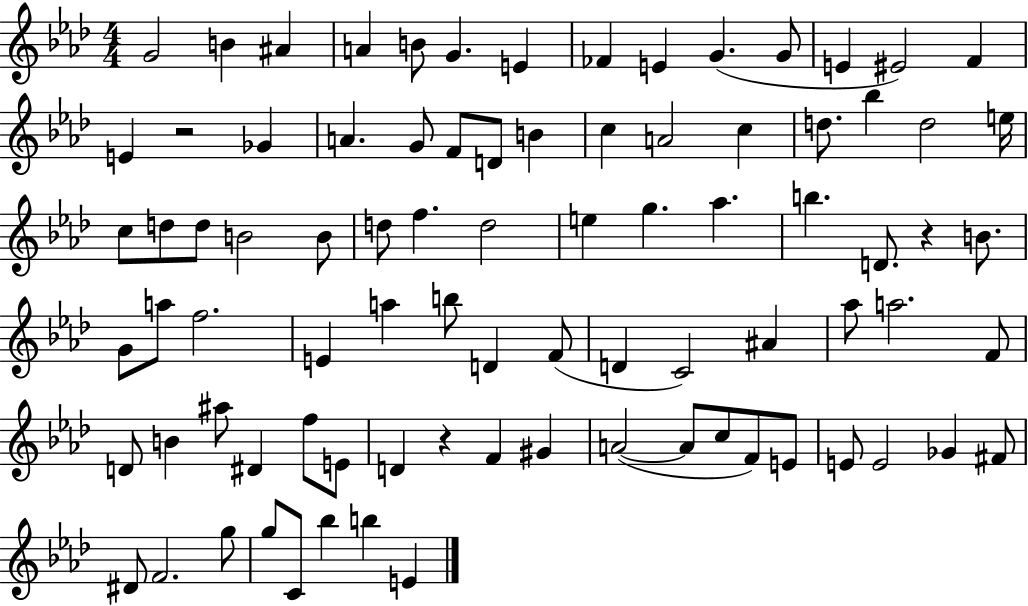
G4/h B4/q A#4/q A4/q B4/e G4/q. E4/q Fb4/q E4/q G4/q. G4/e E4/q E#4/h F4/q E4/q R/h Gb4/q A4/q. G4/e F4/e D4/e B4/q C5/q A4/h C5/q D5/e. Bb5/q D5/h E5/s C5/e D5/e D5/e B4/h B4/e D5/e F5/q. D5/h E5/q G5/q. Ab5/q. B5/q. D4/e. R/q B4/e. G4/e A5/e F5/h. E4/q A5/q B5/e D4/q F4/e D4/q C4/h A#4/q Ab5/e A5/h. F4/e D4/e B4/q A#5/e D#4/q F5/e E4/e D4/q R/q F4/q G#4/q A4/h A4/e C5/e F4/e E4/e E4/e E4/h Gb4/q F#4/e D#4/e F4/h. G5/e G5/e C4/e Bb5/q B5/q E4/q